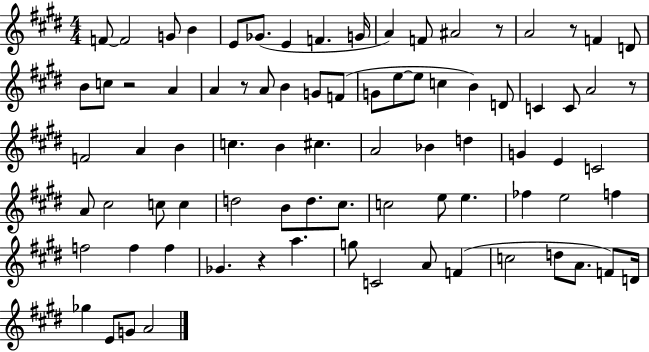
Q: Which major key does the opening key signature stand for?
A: E major